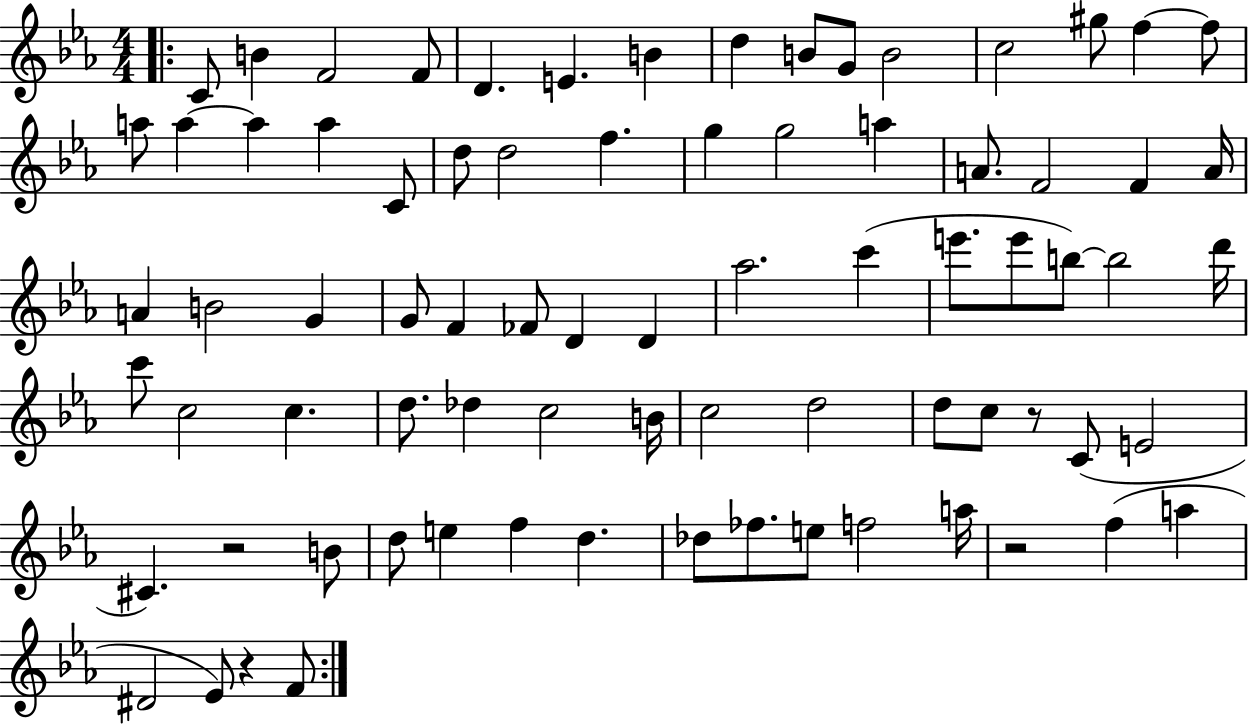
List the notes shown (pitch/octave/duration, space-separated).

C4/e B4/q F4/h F4/e D4/q. E4/q. B4/q D5/q B4/e G4/e B4/h C5/h G#5/e F5/q F5/e A5/e A5/q A5/q A5/q C4/e D5/e D5/h F5/q. G5/q G5/h A5/q A4/e. F4/h F4/q A4/s A4/q B4/h G4/q G4/e F4/q Fb4/e D4/q D4/q Ab5/h. C6/q E6/e. E6/e B5/e B5/h D6/s C6/e C5/h C5/q. D5/e. Db5/q C5/h B4/s C5/h D5/h D5/e C5/e R/e C4/e E4/h C#4/q. R/h B4/e D5/e E5/q F5/q D5/q. Db5/e Fb5/e. E5/e F5/h A5/s R/h F5/q A5/q D#4/h Eb4/e R/q F4/e